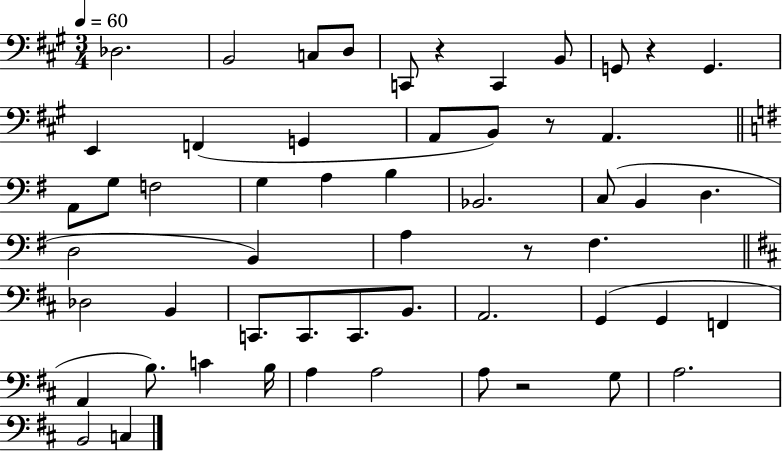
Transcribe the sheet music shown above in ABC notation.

X:1
T:
M:3/4
L:1/8
Q:1/4=60
K:A clef=bass
_D,6 | B,,4 =C, D, | =C,, z2 =C,,2 B,, | =G,, z2 =G,,3 |
E,,2 (=F,,2 =G,,2 | A,, B,,) z A,,3 ||
K:Em clef=bass
A,, G, =F,4 | G,2 A,2 B,2 | _B,,6 | (C, B,,2 D,3 |
D,4 B,,2) | A,2 z F,3 ||
K:Bm clef=bass
_D,4 B,,2 | =C,,3/2 =C,,3/2 =C,,3/2 B,,3/2 | A,,6 | (G,,2 G,,2 =F,,2 |
A,,2 B,3/2) =C2 B,/2 | A,2 A,4 | A, z4 G, | A,6 |
B,,4 =C,2 |]